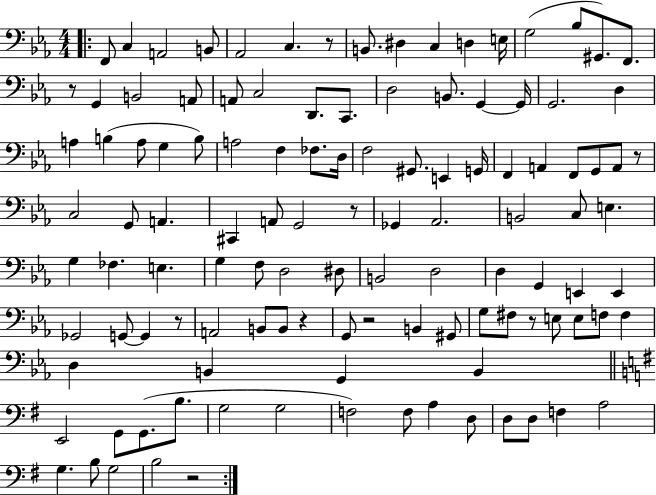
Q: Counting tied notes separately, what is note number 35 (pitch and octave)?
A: F3